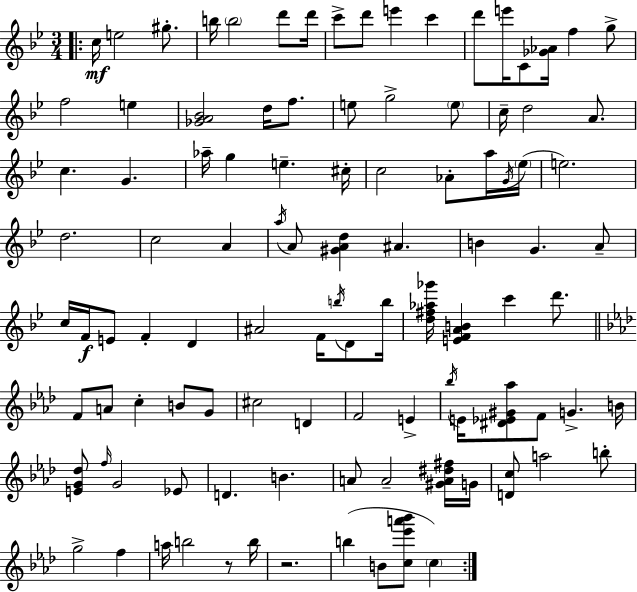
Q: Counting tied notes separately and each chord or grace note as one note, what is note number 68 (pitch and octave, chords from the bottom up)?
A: B4